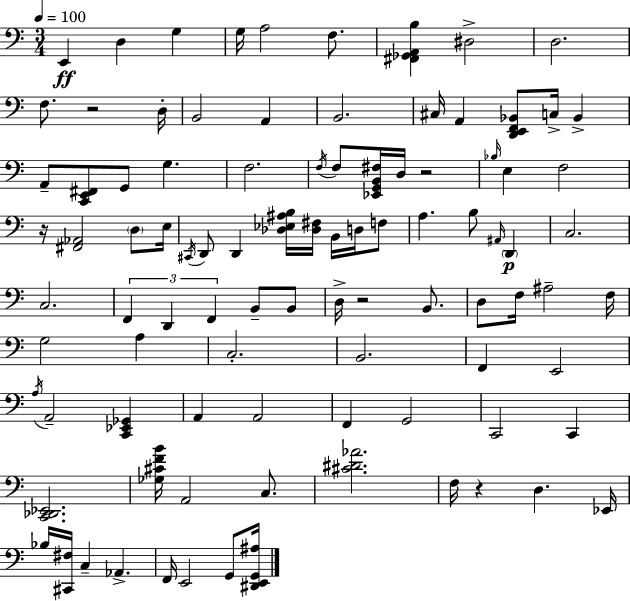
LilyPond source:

{
  \clef bass
  \numericTimeSignature
  \time 3/4
  \key a \minor
  \tempo 4 = 100
  e,4\ff d4 g4 | g16 a2 f8. | <fis, ges, a, b>4 dis2-> | d2. | \break f8. r2 d16-. | b,2 a,4 | b,2. | cis16 a,4 <d, e, f, bes,>8 c16-> bes,4-> | \break a,8-- <c, e, fis,>8 g,8 g4. | f2. | \acciaccatura { f16 } f8 <ees, g, b, fis>16 d16 r2 | \grace { bes16 } e4 f2 | \break r16 <fis, aes,>2 \parenthesize d8 e16 | \acciaccatura { cis,16 } d,8 d,4 <des ees ais b>16 <des fis>16 b,16 d16 f8 | a4. b8 \grace { ais,16 }\p \parenthesize d,4 | c2. | \break c2. | \tuplet 3/2 { f,4 d,4 f,4 } b,8-- b,8 | d16-> r2 b,8. | d8 f16 ais2-- f16 | \break g2 a4 | c2.-. | b,2. | f,4 e,2 | \break \acciaccatura { a16 } a,2-- <c, ees, ges,>4 | a,4 a,2 | f,4 g,2 | c,2 c,4 | \break <c, des, ees,>2. | <ges cis' f' b'>16 a,2 c8. | <cis' dis' aes'>2. | f16 r4 d4. ees,16 | \break bes16 <cis, fis>16 c4-- aes,4.-> | f,16 e,2 g,8 <dis, e, g, ais>16 | \bar "|."
}